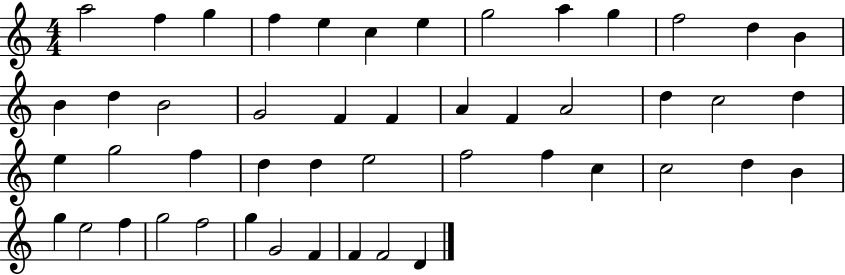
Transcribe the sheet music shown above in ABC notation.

X:1
T:
M:4/4
L:1/8
K:C
a4 f2 g2 | f2 e2 c2 e2 | g4 a2 g2 | f4 d2 B2 |
B2 d2 B4 | G4 F2 F2 | A2 F2 A4 | d2 c4 d2 |
e2 g4 f2 | d2 d2 e4 | f4 f2 c2 | c4 d2 B2 |
g2 e4 f2 | g4 f4 | g2 G4 F2 | F2 F4 D2 |]